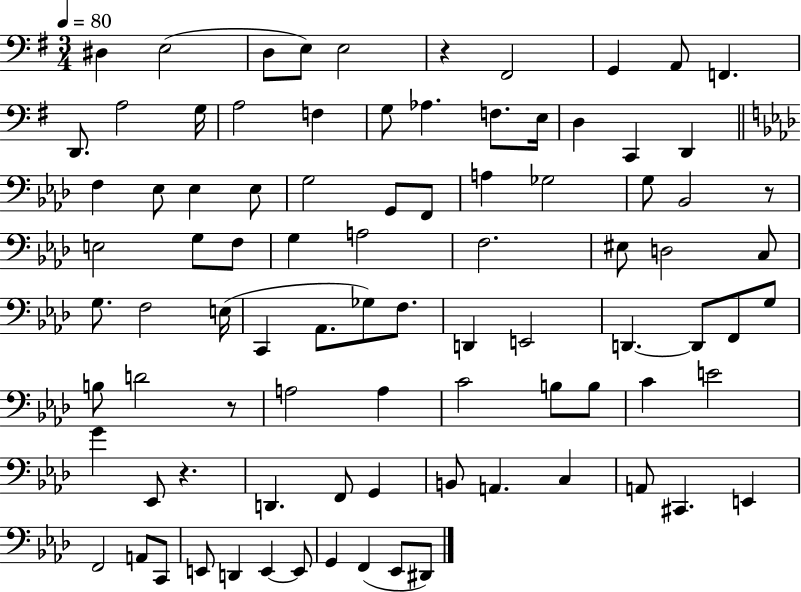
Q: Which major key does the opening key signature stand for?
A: G major